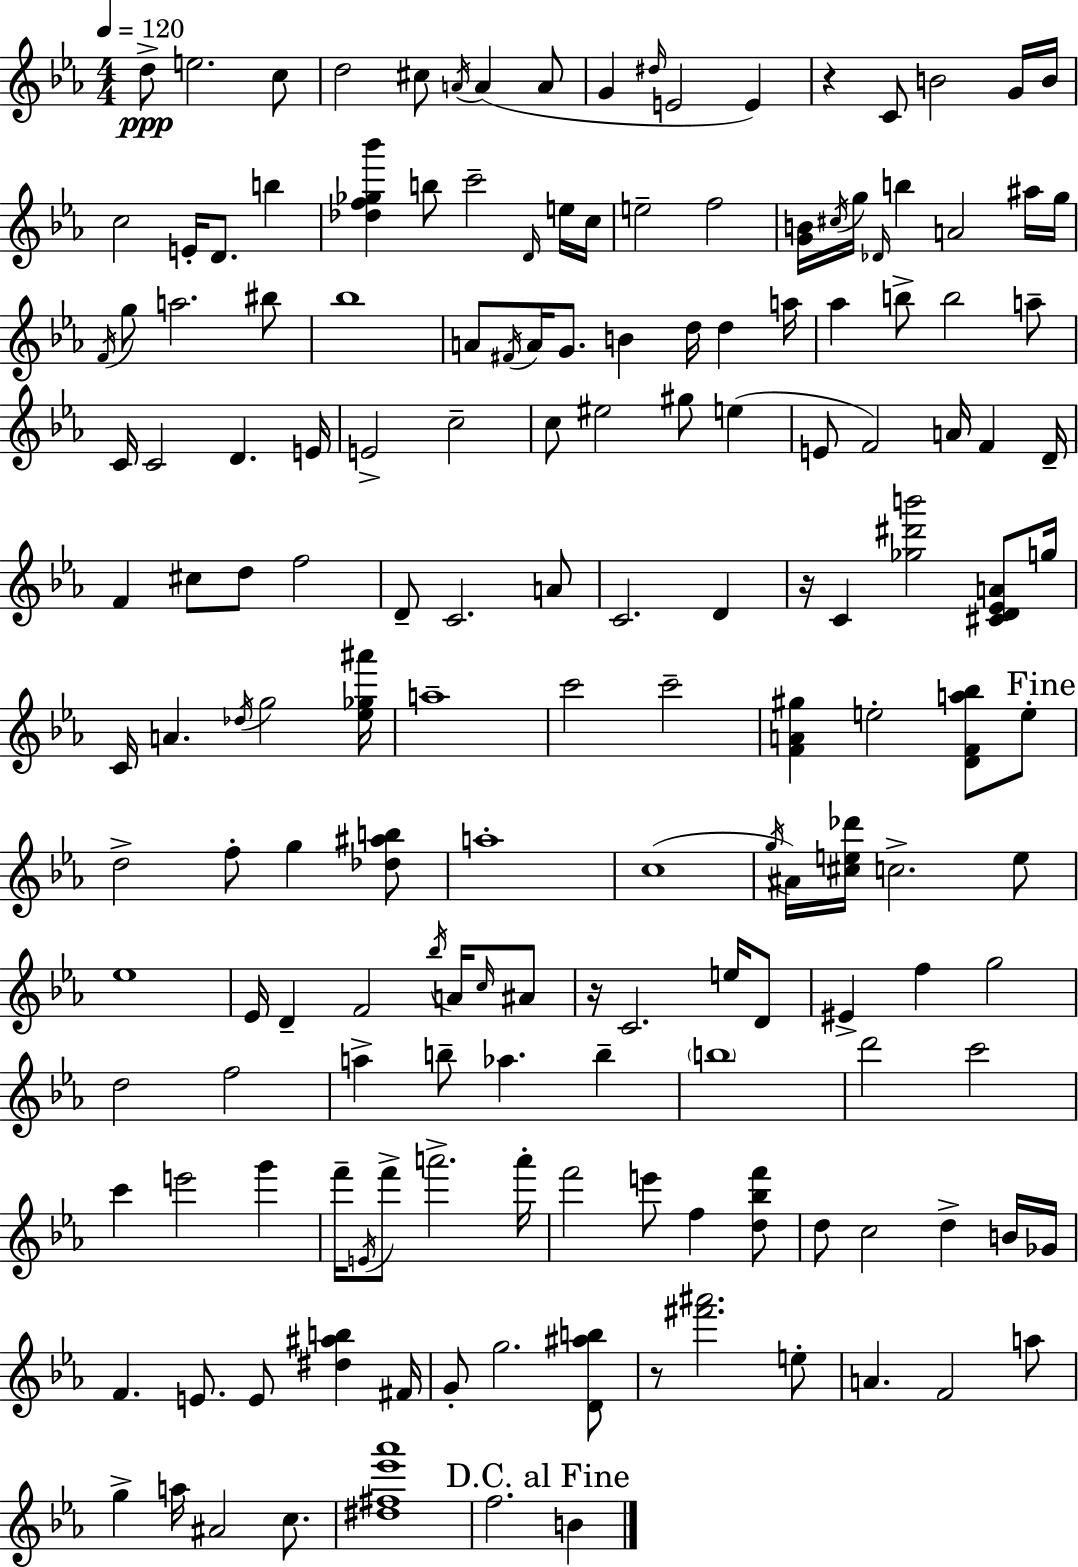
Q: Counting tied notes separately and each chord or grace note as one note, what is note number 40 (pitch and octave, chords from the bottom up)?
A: B#5